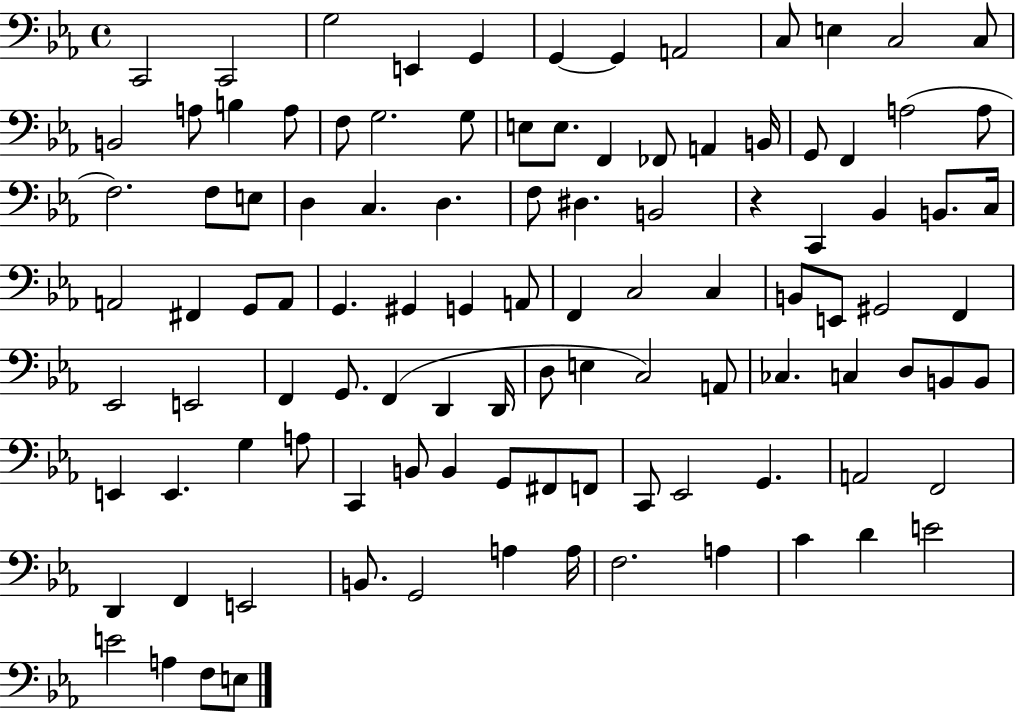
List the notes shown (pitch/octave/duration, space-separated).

C2/h C2/h G3/h E2/q G2/q G2/q G2/q A2/h C3/e E3/q C3/h C3/e B2/h A3/e B3/q A3/e F3/e G3/h. G3/e E3/e E3/e. F2/q Fb2/e A2/q B2/s G2/e F2/q A3/h A3/e F3/h. F3/e E3/e D3/q C3/q. D3/q. F3/e D#3/q. B2/h R/q C2/q Bb2/q B2/e. C3/s A2/h F#2/q G2/e A2/e G2/q. G#2/q G2/q A2/e F2/q C3/h C3/q B2/e E2/e G#2/h F2/q Eb2/h E2/h F2/q G2/e. F2/q D2/q D2/s D3/e E3/q C3/h A2/e Cb3/q. C3/q D3/e B2/e B2/e E2/q E2/q. G3/q A3/e C2/q B2/e B2/q G2/e F#2/e F2/e C2/e Eb2/h G2/q. A2/h F2/h D2/q F2/q E2/h B2/e. G2/h A3/q A3/s F3/h. A3/q C4/q D4/q E4/h E4/h A3/q F3/e E3/e